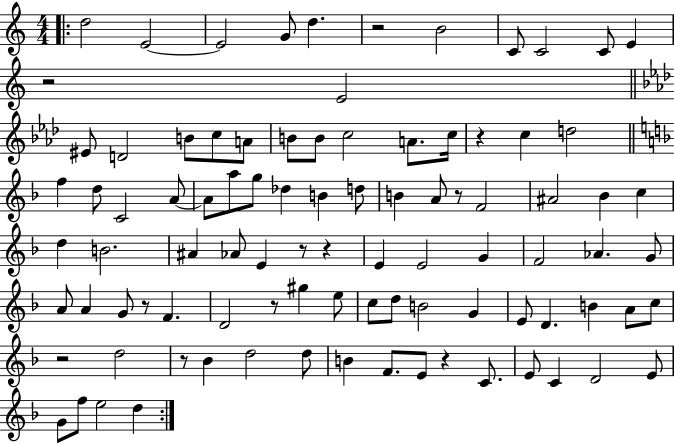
D5/h E4/h E4/h G4/e D5/q. R/h B4/h C4/e C4/h C4/e E4/q R/h E4/h E#4/e D4/h B4/e C5/e A4/e B4/e B4/e C5/h A4/e. C5/s R/q C5/q D5/h F5/q D5/e C4/h A4/e A4/e A5/e G5/e Db5/q B4/q D5/e B4/q A4/e R/e F4/h A#4/h Bb4/q C5/q D5/q B4/h. A#4/q Ab4/e E4/q R/e R/q E4/q E4/h G4/q F4/h Ab4/q. G4/e A4/e A4/q G4/e R/e F4/q. D4/h R/e G#5/q E5/e C5/e D5/e B4/h G4/q E4/e D4/q. B4/q A4/e C5/e R/h D5/h R/e Bb4/q D5/h D5/e B4/q F4/e. E4/e R/q C4/e. E4/e C4/q D4/h E4/e G4/e F5/e E5/h D5/q